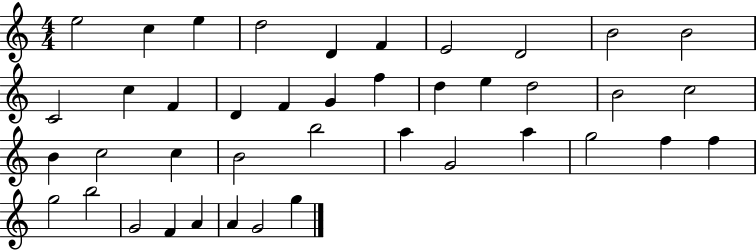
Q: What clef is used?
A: treble